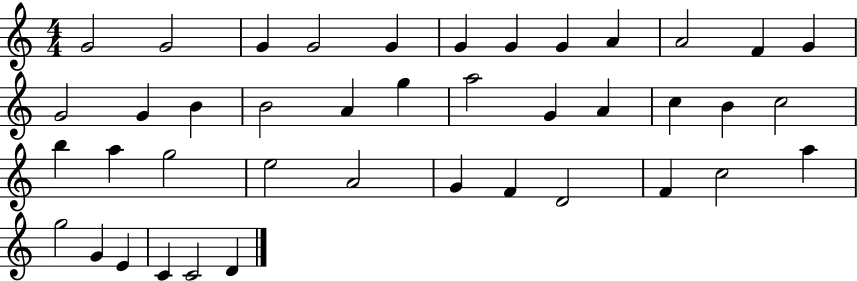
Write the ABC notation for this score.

X:1
T:
M:4/4
L:1/8
K:C
G4 G4 | G2 G4 G2 | G2 G2 G2 A2 | A4 F2 G2 |
G4 G2 B2 | B4 A2 g2 | a4 G2 A2 | c2 B2 c4 |
b2 a2 g4 | e4 A4 | G2 F2 D4 | F2 c4 a2 |
g4 G2 E2 | C2 C4 D2 |]